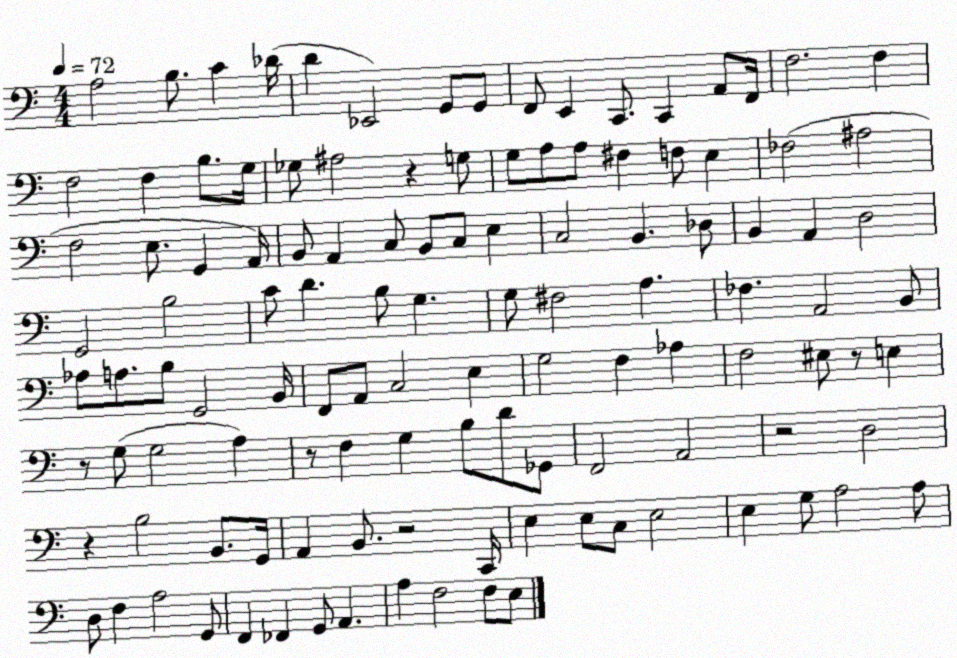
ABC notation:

X:1
T:
M:4/4
L:1/8
Q:1/4=72
K:C clef=bass
A,4 B,3/2 C2 (_D/2 | D2 _E,,4) G,, G,, | F,, E,,2 C,,3/2 C,,2 A,, F,,/2 | F,6 F,2 |
F,4 F,2 B,3/2 G,/2 | _G, ^A,4 z2 =G, | G, A, A, ^F,2 =F, E,2 | (_F,4 ^A,4 |
F,4 E,3/2 G,,2 A,,/2) | B,, A,,2 C, B,, C, E,2 | C,4 B,,3 _D, | B,,2 A,,2 D,4 |
G,,4 B,4 | C D3 B, G,3 | G, ^F,4 A,3 | _F,3 A,,4 B,, |
_A, =A,3/2 B, G,,4 B,,/2 | F,, A,, C,4 E,2 | G,4 F,2 _A,2 | F,4 ^E, z =E,2 |
z (G, G,4 A,2) | z F,2 G,2 B, D _G,, | F,,4 A,,4 | z4 D,4 |
z2 B,4 B,,3/2 G,,/2 | A,,2 B,,3/2 z4 C,,/2 | E,2 E, C, E,4 | E,2 G, A,4 A, |
D, F,2 A,4 G,, | F,,2 _F,,2 G,, A,,3 | A,2 F,4 F, E, |]